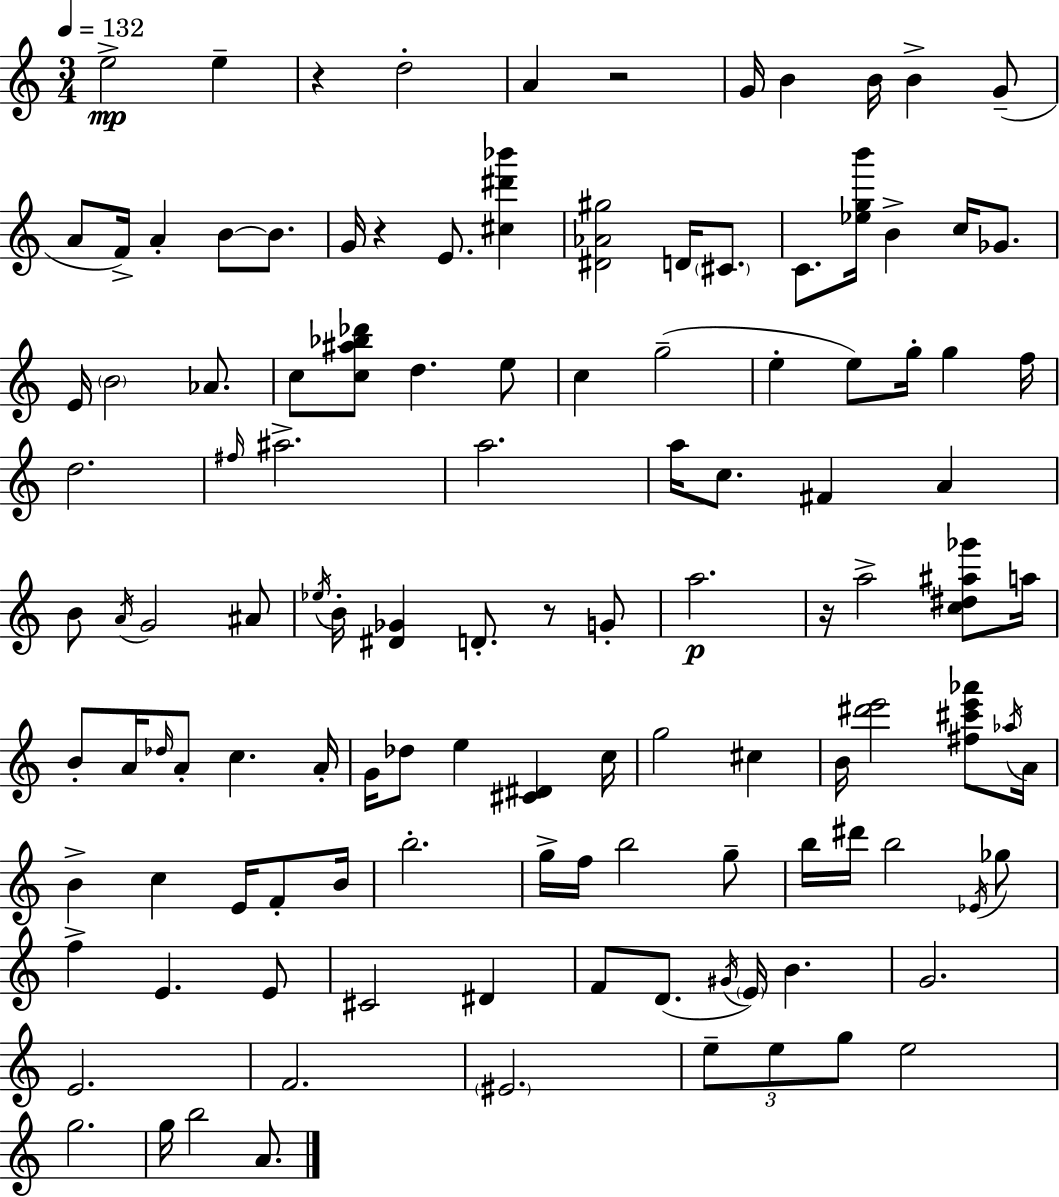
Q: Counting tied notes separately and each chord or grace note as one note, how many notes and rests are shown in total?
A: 120